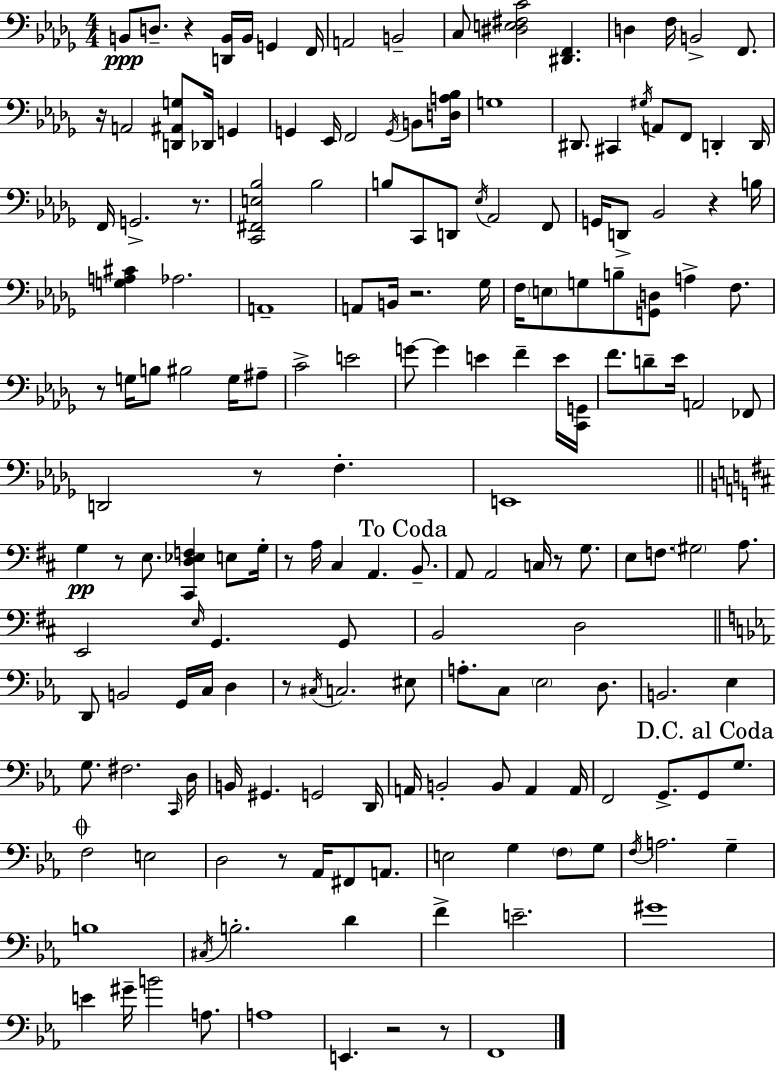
B2/e D3/e. R/q [D2,B2]/s B2/s G2/q F2/s A2/h B2/h C3/e [D#3,E3,F#3,C4]/h [D#2,F2]/q. D3/q F3/s B2/h F2/e. R/s A2/h [D2,A#2,G3]/e Db2/s G2/q G2/q Eb2/s F2/h {G2/s} B2/e [D3,A3,Bb3]/s G3/w D#2/e. C#2/q {G#3/s} A2/e F2/e D2/q D2/s F2/s G2/h. R/e. [C2,F#2,E3,Bb3]/h Bb3/h B3/e C2/e D2/e {Eb3/s} Ab2/h F2/e G2/s D2/e Bb2/h R/q B3/s [G3,A3,C#4]/q Ab3/h. A2/w A2/e B2/s R/h. Gb3/s F3/s E3/e G3/e B3/e [G2,D3]/e A3/q F3/e. R/e G3/s B3/e B#3/h G3/s A#3/e C4/h E4/h G4/e G4/q E4/q F4/q E4/s [C2,G2]/s F4/e. D4/e Eb4/s A2/h Fb2/e D2/h R/e F3/q. E2/w G3/q R/e E3/e. [C#2,D3,Eb3,F3]/q E3/e G3/s R/e A3/s C#3/q A2/q. B2/e. A2/e A2/h C3/s R/e G3/e. E3/e F3/e. G#3/h A3/e. E2/h {E3/s} G2/q. G2/e B2/h D3/h D2/e B2/h G2/s C3/s D3/q R/e {C#3/s} C3/h. E#3/e A3/e. C3/e Eb3/h D3/e. B2/h. Eb3/q G3/e. F#3/h. {C2/s} D3/s B2/s G#2/q. G2/h D2/s A2/s B2/h B2/e A2/q A2/s F2/h G2/e. G2/e G3/e. F3/h E3/h D3/h R/e Ab2/s F#2/e A2/e. E3/h G3/q F3/e G3/e {F3/s} A3/h. G3/q B3/w {C#3/s} B3/h. D4/q F4/q E4/h. G#4/w E4/q G#4/s B4/h A3/e. A3/w E2/q. R/h R/e F2/w